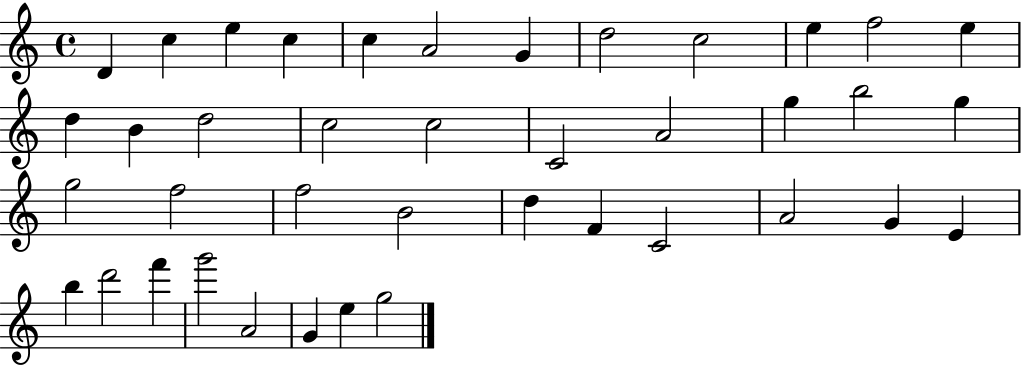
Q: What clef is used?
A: treble